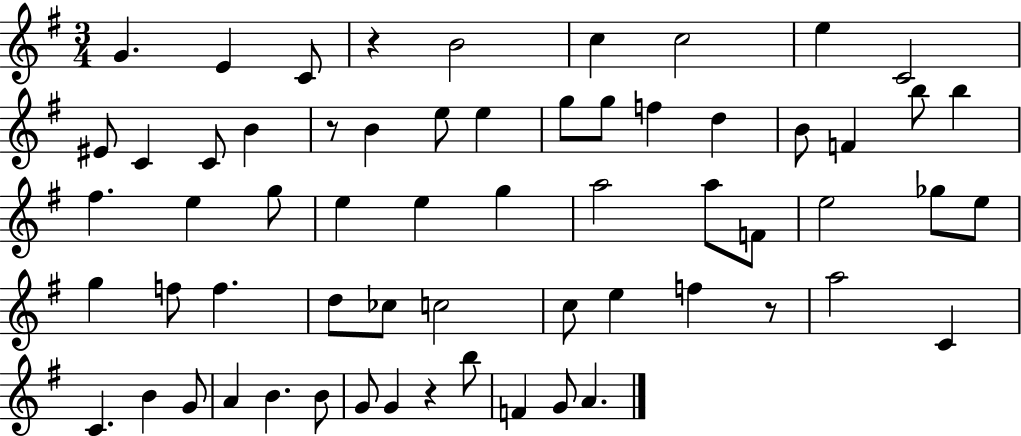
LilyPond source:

{
  \clef treble
  \numericTimeSignature
  \time 3/4
  \key g \major
  g'4. e'4 c'8 | r4 b'2 | c''4 c''2 | e''4 c'2 | \break eis'8 c'4 c'8 b'4 | r8 b'4 e''8 e''4 | g''8 g''8 f''4 d''4 | b'8 f'4 b''8 b''4 | \break fis''4. e''4 g''8 | e''4 e''4 g''4 | a''2 a''8 f'8 | e''2 ges''8 e''8 | \break g''4 f''8 f''4. | d''8 ces''8 c''2 | c''8 e''4 f''4 r8 | a''2 c'4 | \break c'4. b'4 g'8 | a'4 b'4. b'8 | g'8 g'4 r4 b''8 | f'4 g'8 a'4. | \break \bar "|."
}